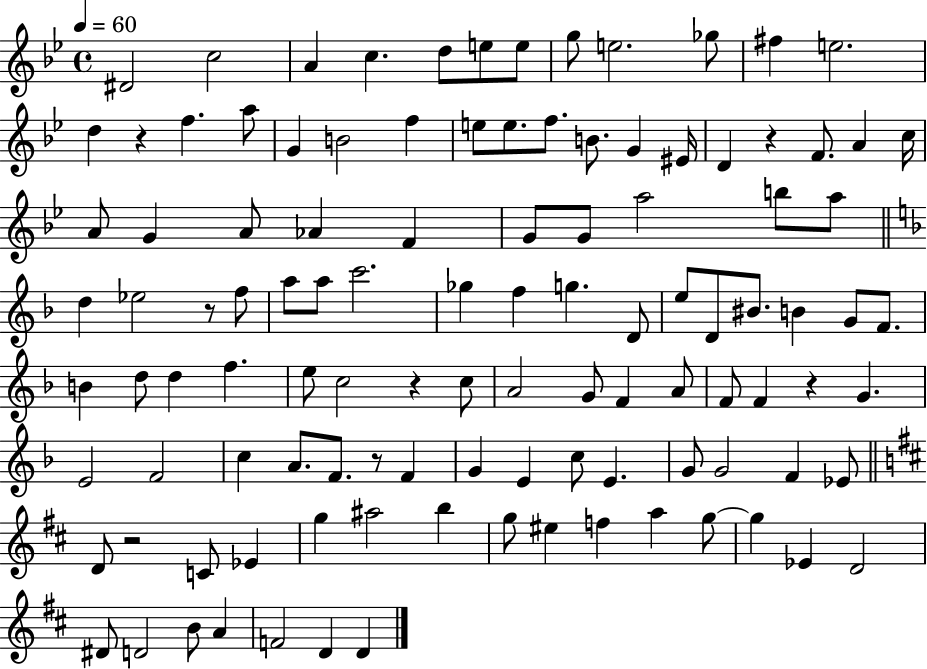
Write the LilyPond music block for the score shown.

{
  \clef treble
  \time 4/4
  \defaultTimeSignature
  \key bes \major
  \tempo 4 = 60
  dis'2 c''2 | a'4 c''4. d''8 e''8 e''8 | g''8 e''2. ges''8 | fis''4 e''2. | \break d''4 r4 f''4. a''8 | g'4 b'2 f''4 | e''8 e''8. f''8. b'8. g'4 eis'16 | d'4 r4 f'8. a'4 c''16 | \break a'8 g'4 a'8 aes'4 f'4 | g'8 g'8 a''2 b''8 a''8 | \bar "||" \break \key f \major d''4 ees''2 r8 f''8 | a''8 a''8 c'''2. | ges''4 f''4 g''4. d'8 | e''8 d'8 bis'8. b'4 g'8 f'8. | \break b'4 d''8 d''4 f''4. | e''8 c''2 r4 c''8 | a'2 g'8 f'4 a'8 | f'8 f'4 r4 g'4. | \break e'2 f'2 | c''4 a'8. f'8. r8 f'4 | g'4 e'4 c''8 e'4. | g'8 g'2 f'4 ees'8 | \break \bar "||" \break \key b \minor d'8 r2 c'8 ees'4 | g''4 ais''2 b''4 | g''8 eis''4 f''4 a''4 g''8~ | g''4 ees'4 d'2 | \break dis'8 d'2 b'8 a'4 | f'2 d'4 d'4 | \bar "|."
}